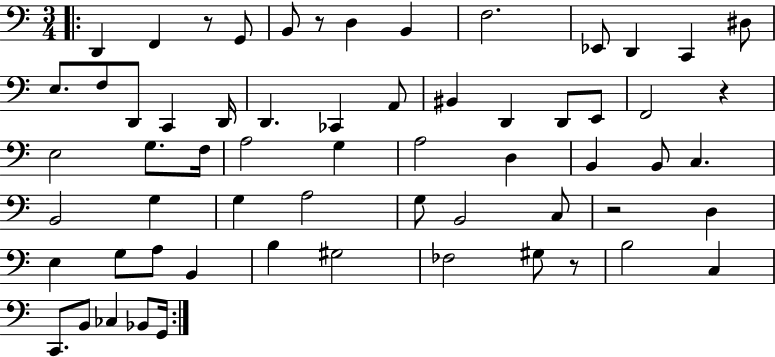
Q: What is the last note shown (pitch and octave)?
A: G2